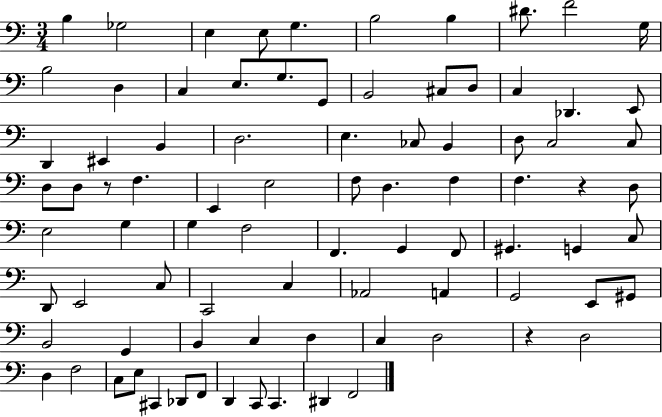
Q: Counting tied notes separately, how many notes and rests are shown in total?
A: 85